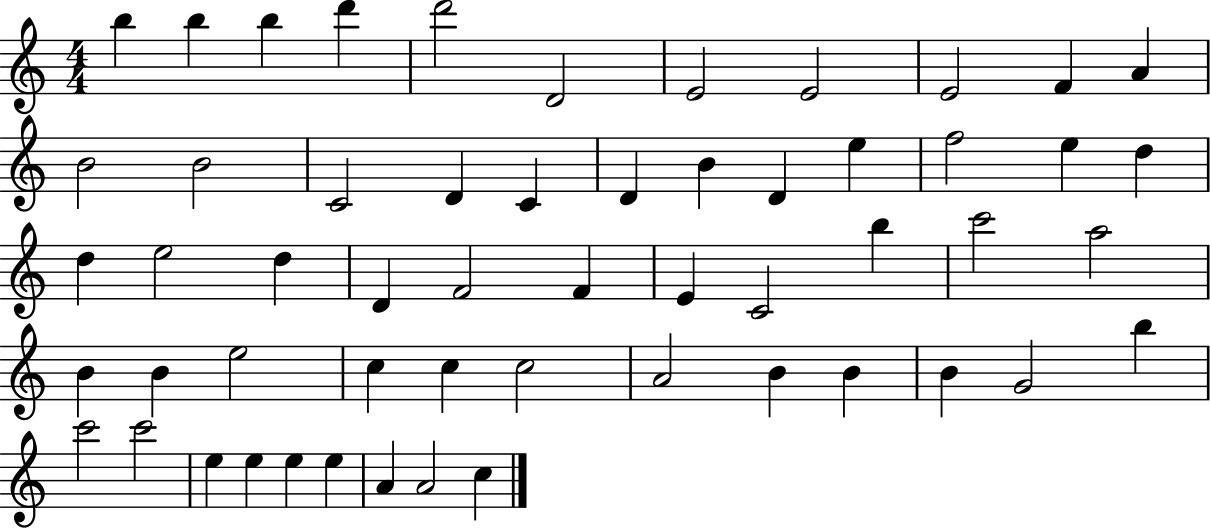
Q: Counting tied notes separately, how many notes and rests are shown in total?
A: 55